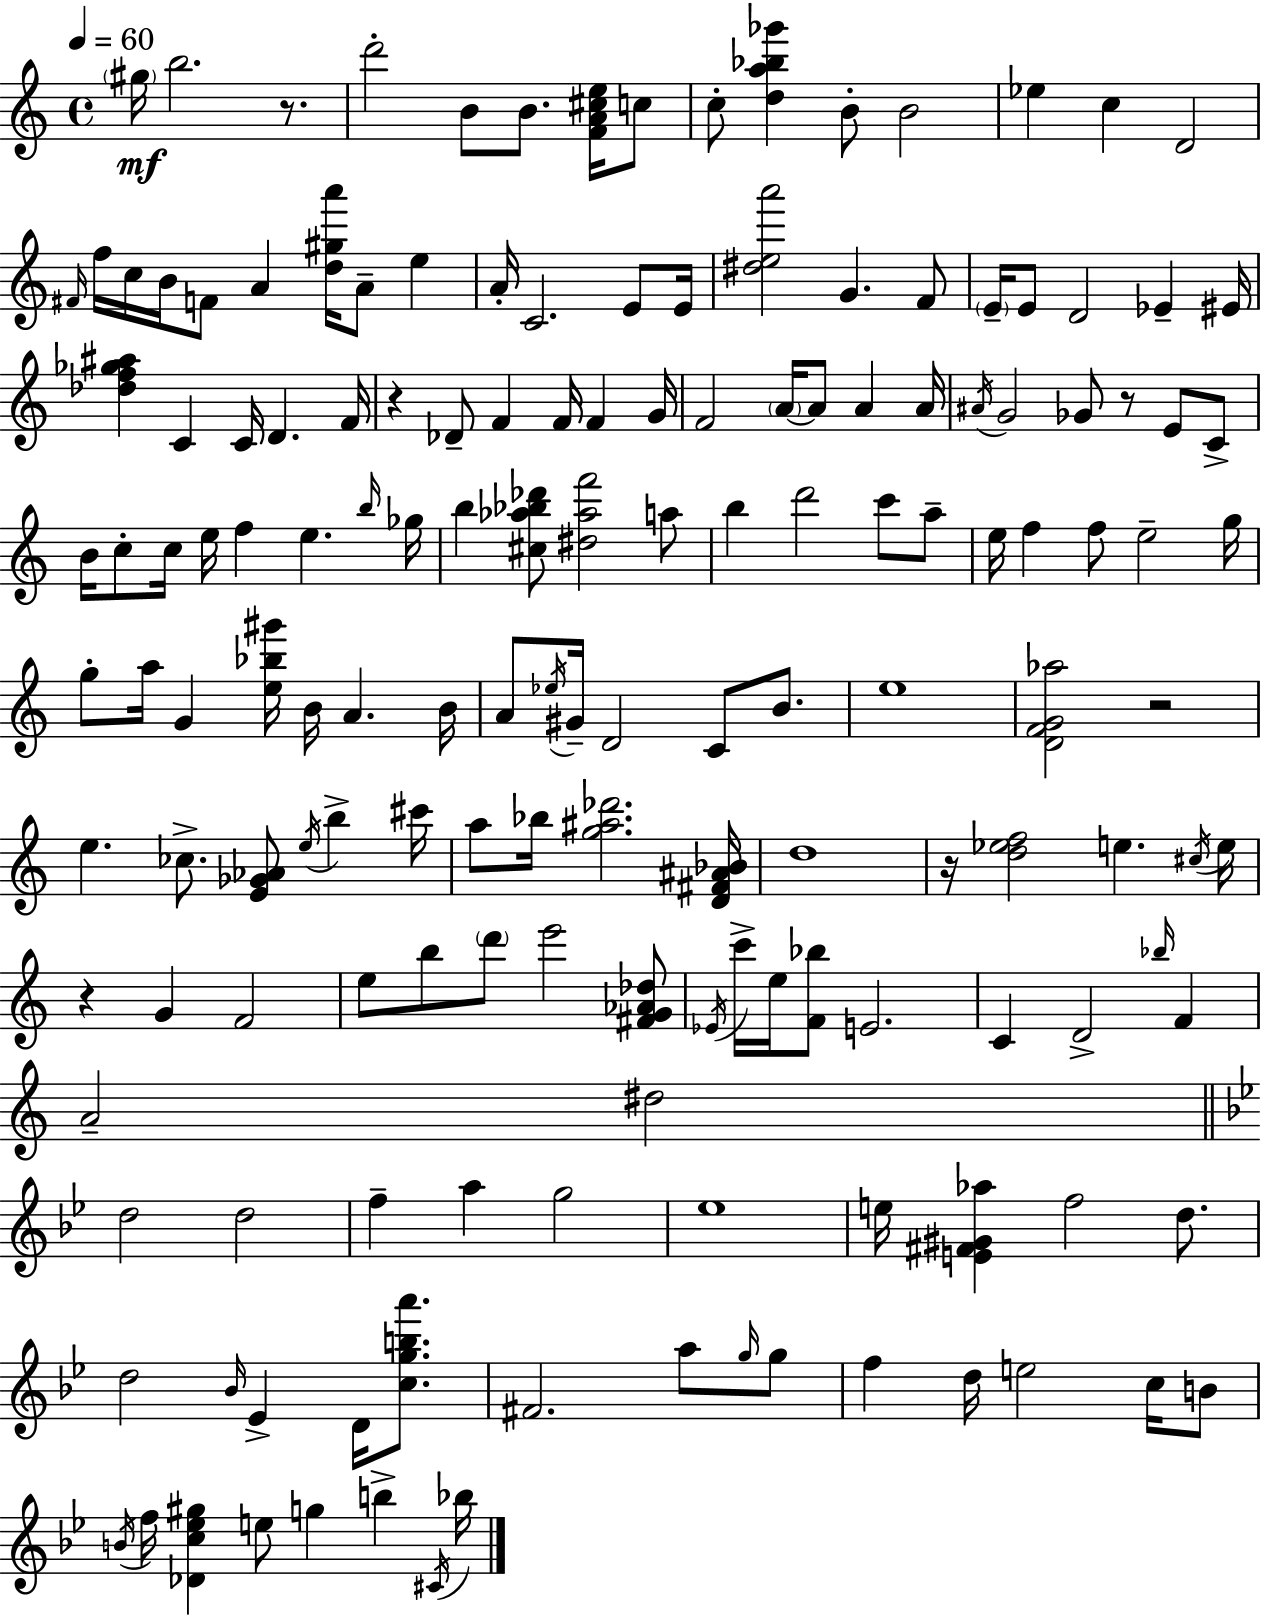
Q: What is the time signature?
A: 4/4